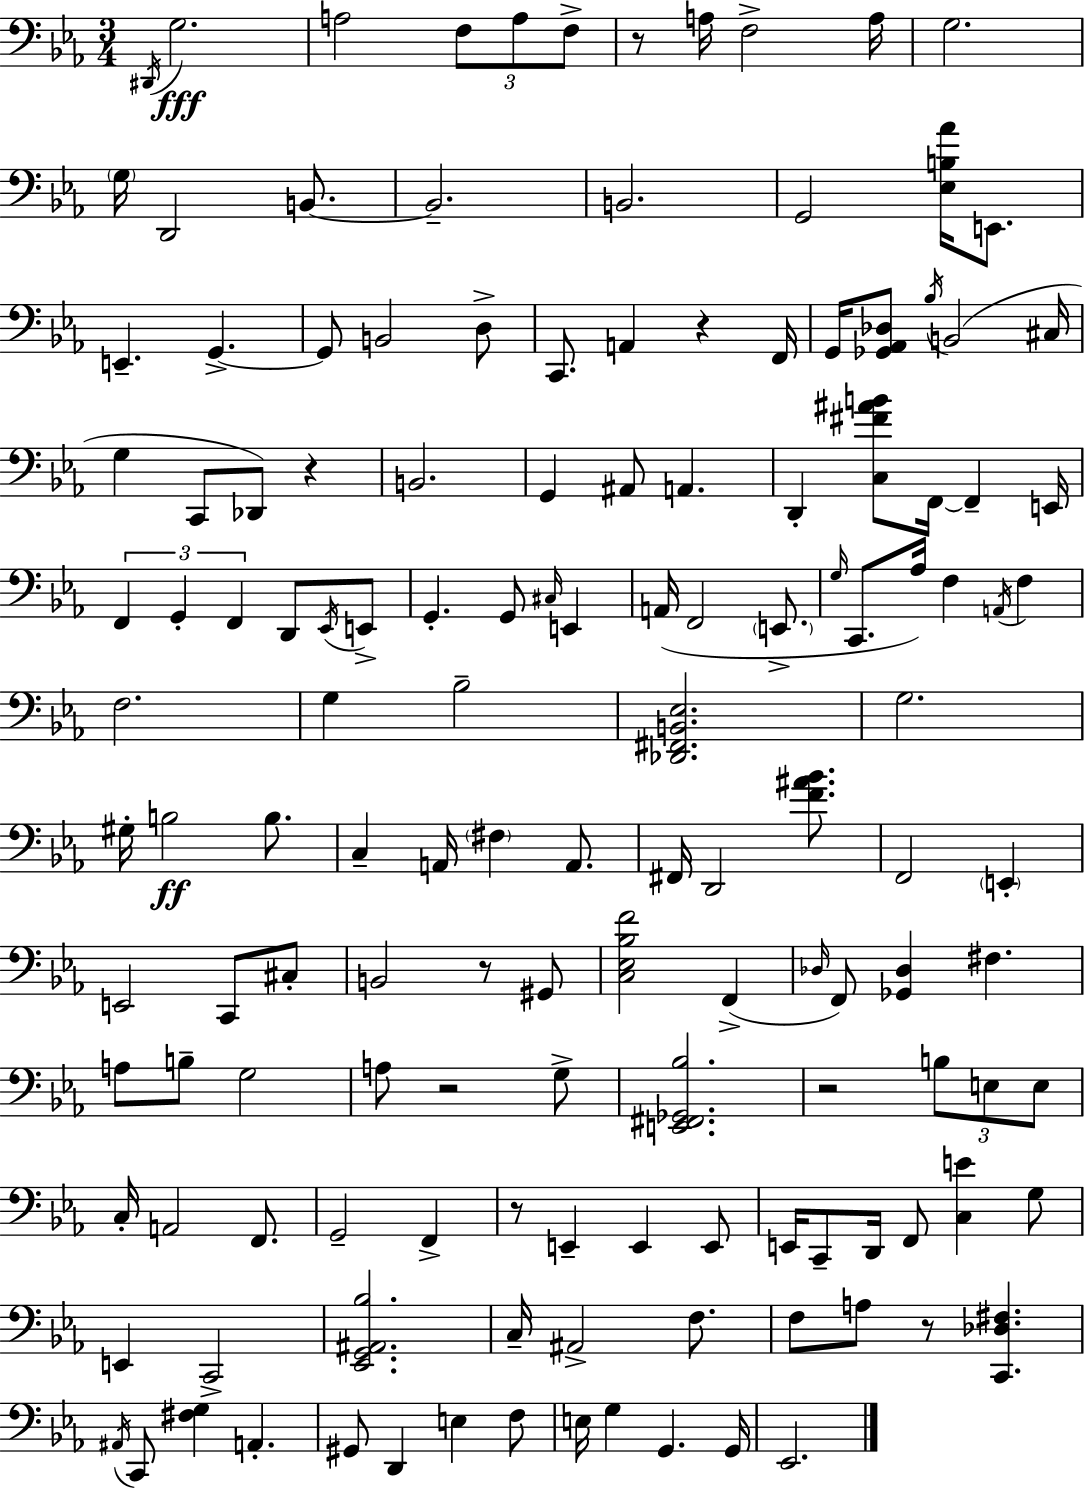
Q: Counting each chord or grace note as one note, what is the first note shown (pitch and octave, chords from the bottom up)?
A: D#2